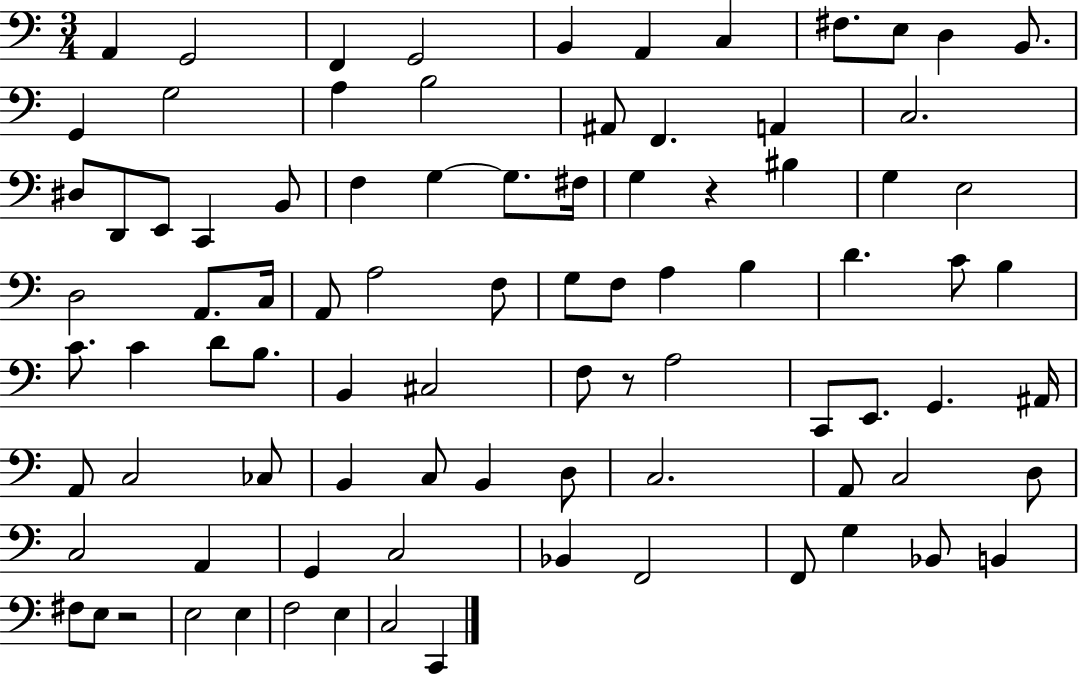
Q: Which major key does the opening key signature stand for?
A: C major